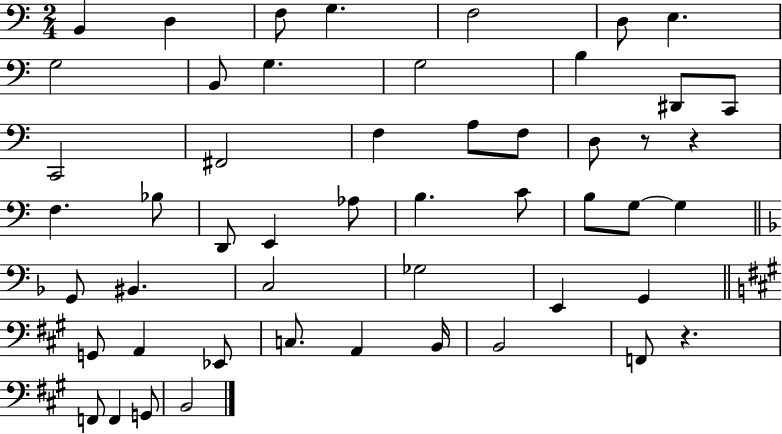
B2/q D3/q F3/e G3/q. F3/h D3/e E3/q. G3/h B2/e G3/q. G3/h B3/q D#2/e C2/e C2/h F#2/h F3/q A3/e F3/e D3/e R/e R/q F3/q. Bb3/e D2/e E2/q Ab3/e B3/q. C4/e B3/e G3/e G3/q G2/e B#2/q. C3/h Gb3/h E2/q G2/q G2/e A2/q Eb2/e C3/e. A2/q B2/s B2/h F2/e R/q. F2/e F2/q G2/e B2/h